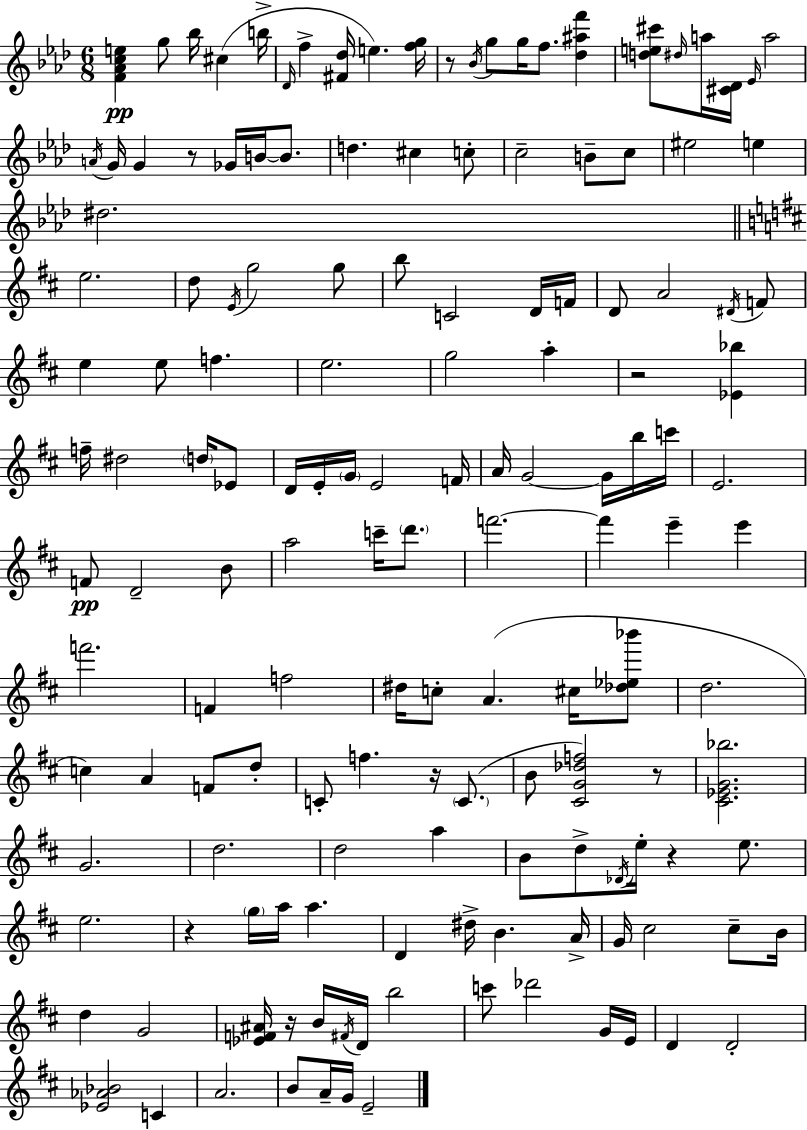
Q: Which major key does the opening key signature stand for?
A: Ab major